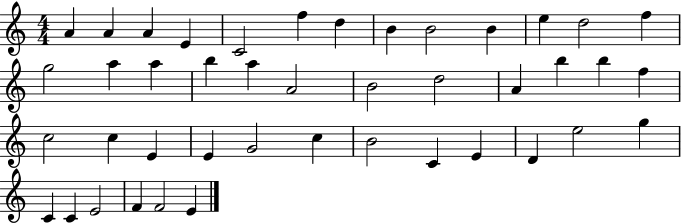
A4/q A4/q A4/q E4/q C4/h F5/q D5/q B4/q B4/h B4/q E5/q D5/h F5/q G5/h A5/q A5/q B5/q A5/q A4/h B4/h D5/h A4/q B5/q B5/q F5/q C5/h C5/q E4/q E4/q G4/h C5/q B4/h C4/q E4/q D4/q E5/h G5/q C4/q C4/q E4/h F4/q F4/h E4/q